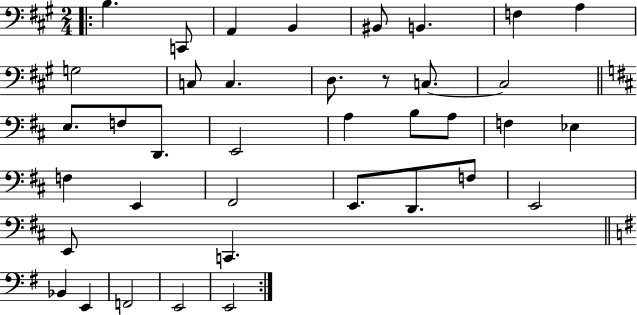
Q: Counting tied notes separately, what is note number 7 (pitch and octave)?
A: F3